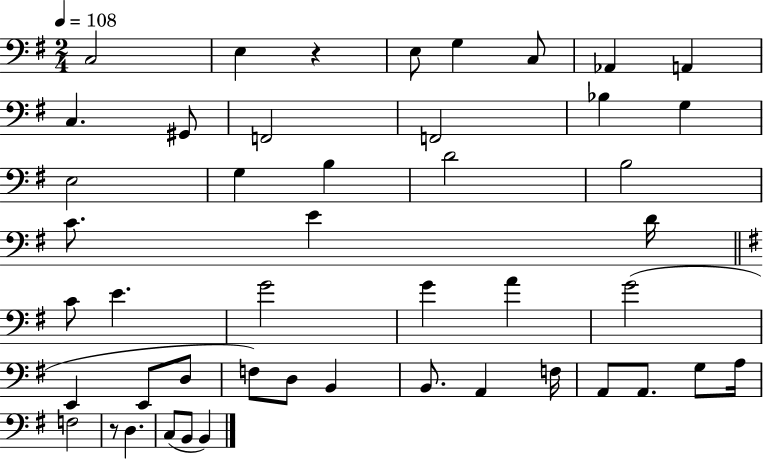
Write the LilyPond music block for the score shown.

{
  \clef bass
  \numericTimeSignature
  \time 2/4
  \key g \major
  \tempo 4 = 108
  c2 | e4 r4 | e8 g4 c8 | aes,4 a,4 | \break c4. gis,8 | f,2 | f,2 | bes4 g4 | \break e2 | g4 b4 | d'2 | b2 | \break c'8. e'4 d'16 | \bar "||" \break \key g \major c'8 e'4. | g'2 | g'4 a'4 | g'2( | \break e,4 e,8 d8 | f8) d8 b,4 | b,8. a,4 f16 | a,8 a,8. g8 a16 | \break f2 | r8 d4. | c8( b,8 b,4) | \bar "|."
}